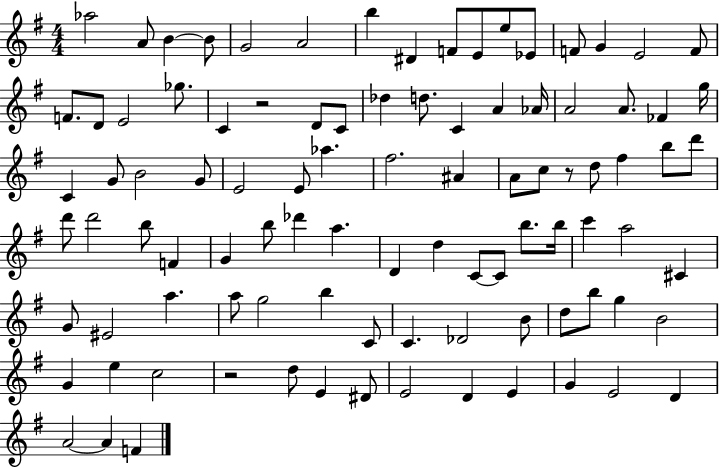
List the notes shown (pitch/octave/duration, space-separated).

Ab5/h A4/e B4/q B4/e G4/h A4/h B5/q D#4/q F4/e E4/e E5/e Eb4/e F4/e G4/q E4/h F4/e F4/e. D4/e E4/h Gb5/e. C4/q R/h D4/e C4/e Db5/q D5/e. C4/q A4/q Ab4/s A4/h A4/e. Fb4/q G5/s C4/q G4/e B4/h G4/e E4/h E4/e Ab5/q. F#5/h. A#4/q A4/e C5/e R/e D5/e F#5/q B5/e D6/e D6/e D6/h B5/e F4/q G4/q B5/e Db6/q A5/q. D4/q D5/q C4/e C4/e B5/e. B5/s C6/q A5/h C#4/q G4/e E#4/h A5/q. A5/e G5/h B5/q C4/e C4/q. Db4/h B4/e D5/e B5/e G5/q B4/h G4/q E5/q C5/h R/h D5/e E4/q D#4/e E4/h D4/q E4/q G4/q E4/h D4/q A4/h A4/q F4/q